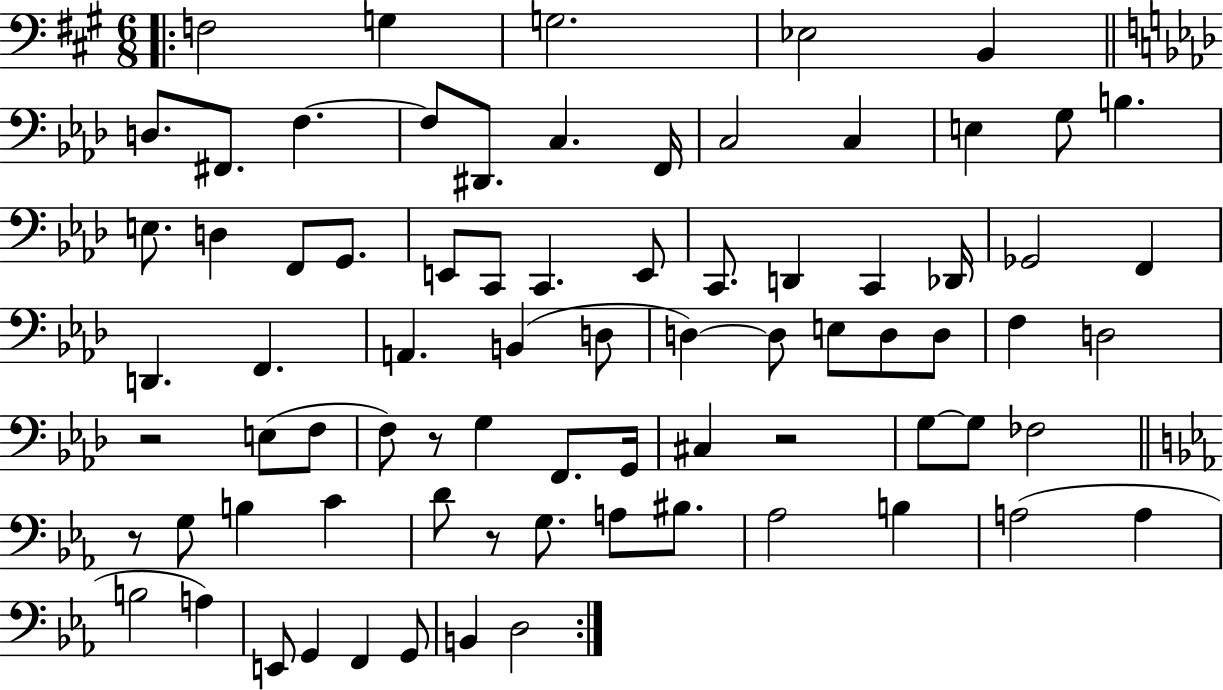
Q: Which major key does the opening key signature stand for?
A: A major